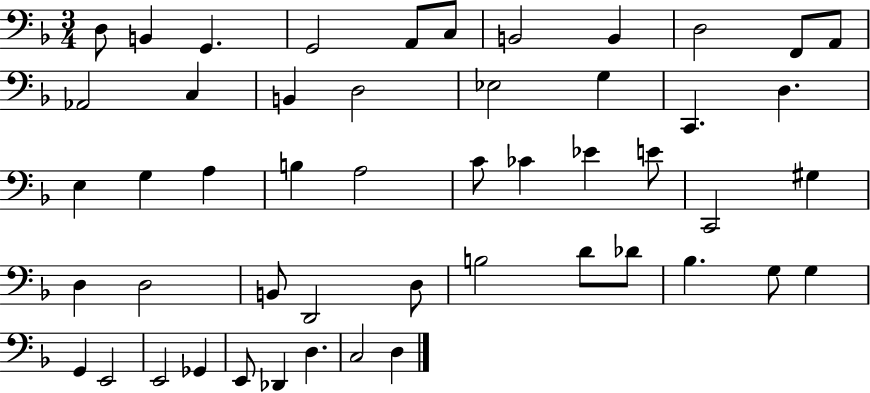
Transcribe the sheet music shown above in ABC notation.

X:1
T:
M:3/4
L:1/8
K:F clef=bass
D, =B,,2 G,,3 | G,,4 A,, C, | =B,,4 =B,,2 | D,4 F,, A,, |
_A,,4 C,2 | =B,,2 D,4 | _E,4 G,2 | C,,3 D,3 |
E,2 G,2 A,2 | =B,2 A,4 | C _C2 _E2 =E | C,,4 ^G,2 |
D,2 D,4 | =B,, D,,4 D, | =B,4 D _D | B,3 G, G,2 |
G,,2 E,,4 | E,,4 _G,,2 | E,, _D,,2 =D,3 | C,4 D,2 |]